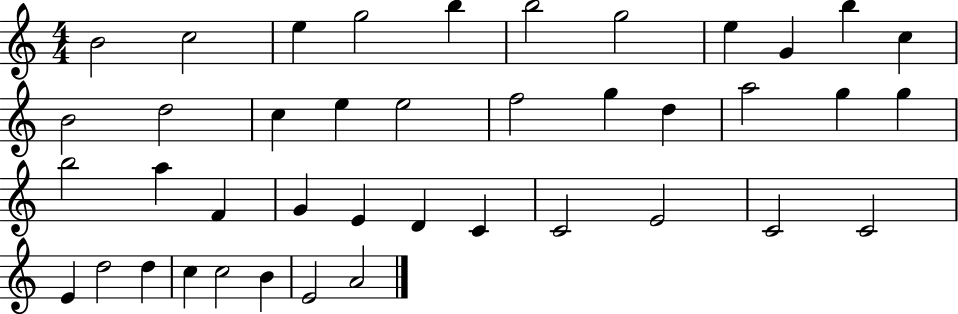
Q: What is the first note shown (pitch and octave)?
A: B4